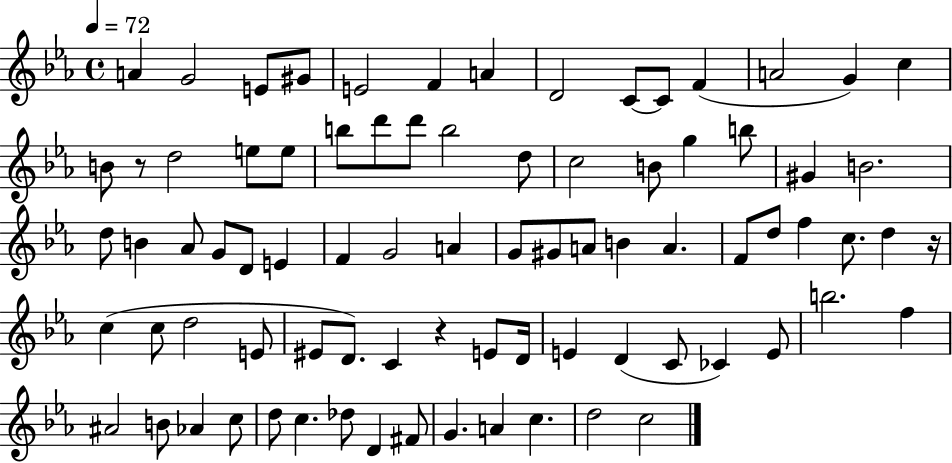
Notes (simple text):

A4/q G4/h E4/e G#4/e E4/h F4/q A4/q D4/h C4/e C4/e F4/q A4/h G4/q C5/q B4/e R/e D5/h E5/e E5/e B5/e D6/e D6/e B5/h D5/e C5/h B4/e G5/q B5/e G#4/q B4/h. D5/e B4/q Ab4/e G4/e D4/e E4/q F4/q G4/h A4/q G4/e G#4/e A4/e B4/q A4/q. F4/e D5/e F5/q C5/e. D5/q R/s C5/q C5/e D5/h E4/e E#4/e D4/e. C4/q R/q E4/e D4/s E4/q D4/q C4/e Cb4/q E4/e B5/h. F5/q A#4/h B4/e Ab4/q C5/e D5/e C5/q. Db5/e D4/q F#4/e G4/q. A4/q C5/q. D5/h C5/h